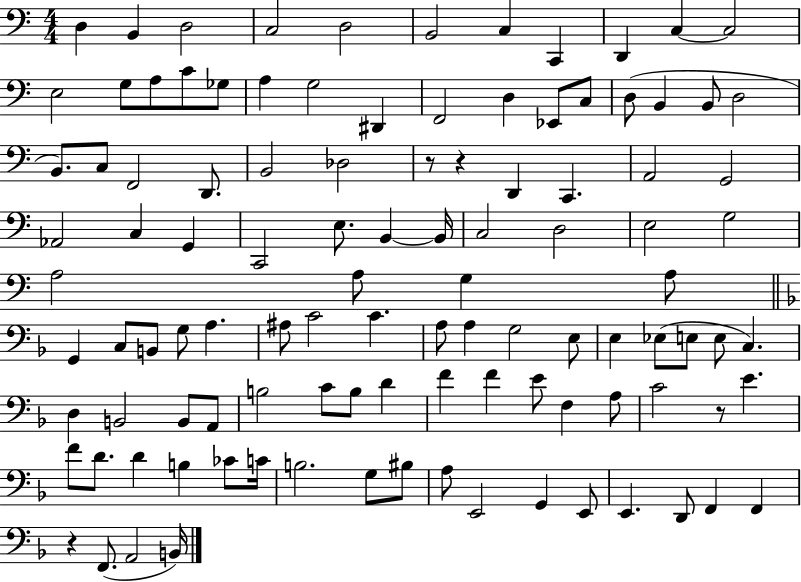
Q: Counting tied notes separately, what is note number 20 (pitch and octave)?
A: F2